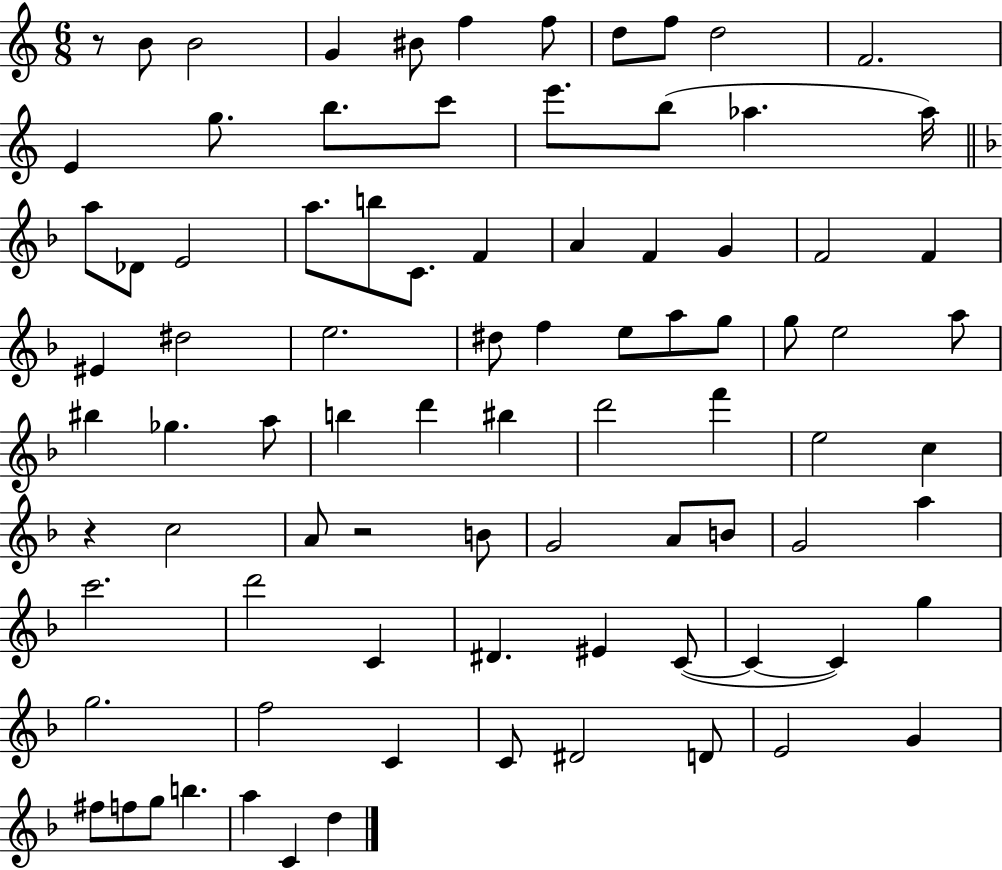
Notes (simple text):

R/e B4/e B4/h G4/q B#4/e F5/q F5/e D5/e F5/e D5/h F4/h. E4/q G5/e. B5/e. C6/e E6/e. B5/e Ab5/q. Ab5/s A5/e Db4/e E4/h A5/e. B5/e C4/e. F4/q A4/q F4/q G4/q F4/h F4/q E#4/q D#5/h E5/h. D#5/e F5/q E5/e A5/e G5/e G5/e E5/h A5/e B#5/q Gb5/q. A5/e B5/q D6/q B#5/q D6/h F6/q E5/h C5/q R/q C5/h A4/e R/h B4/e G4/h A4/e B4/e G4/h A5/q C6/h. D6/h C4/q D#4/q. E#4/q C4/e C4/q C4/q G5/q G5/h. F5/h C4/q C4/e D#4/h D4/e E4/h G4/q F#5/e F5/e G5/e B5/q. A5/q C4/q D5/q